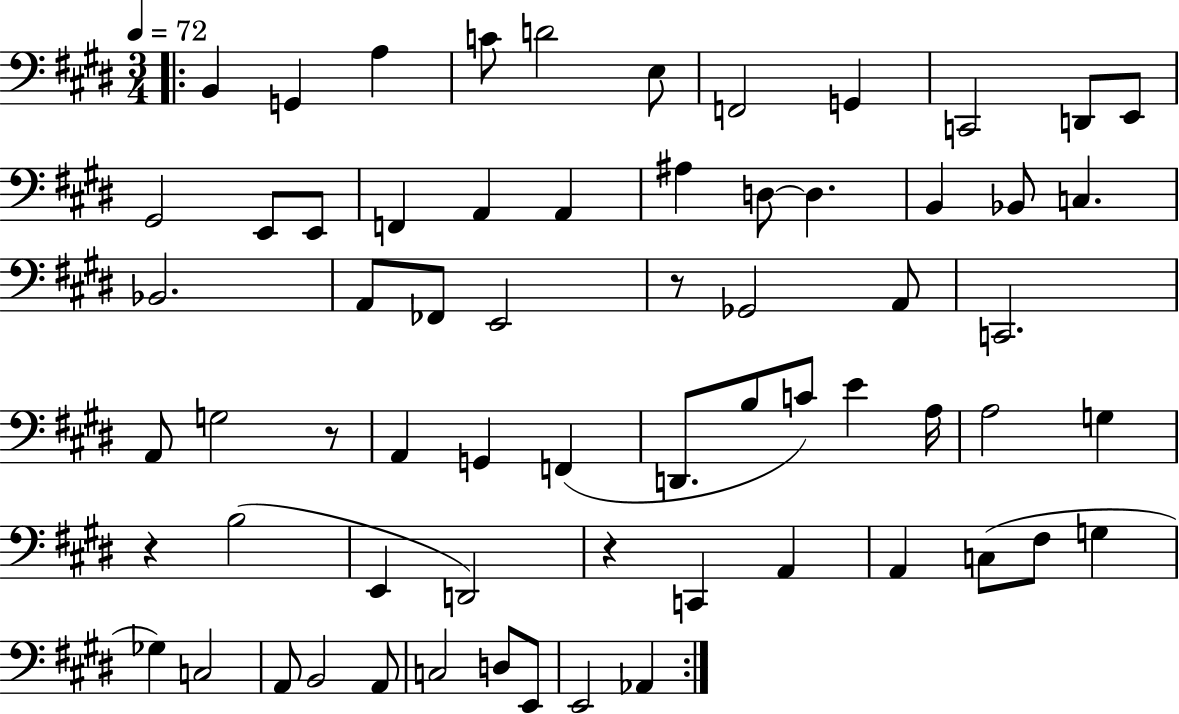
B2/q G2/q A3/q C4/e D4/h E3/e F2/h G2/q C2/h D2/e E2/e G#2/h E2/e E2/e F2/q A2/q A2/q A#3/q D3/e D3/q. B2/q Bb2/e C3/q. Bb2/h. A2/e Fb2/e E2/h R/e Gb2/h A2/e C2/h. A2/e G3/h R/e A2/q G2/q F2/q D2/e. B3/e C4/e E4/q A3/s A3/h G3/q R/q B3/h E2/q D2/h R/q C2/q A2/q A2/q C3/e F#3/e G3/q Gb3/q C3/h A2/e B2/h A2/e C3/h D3/e E2/e E2/h Ab2/q